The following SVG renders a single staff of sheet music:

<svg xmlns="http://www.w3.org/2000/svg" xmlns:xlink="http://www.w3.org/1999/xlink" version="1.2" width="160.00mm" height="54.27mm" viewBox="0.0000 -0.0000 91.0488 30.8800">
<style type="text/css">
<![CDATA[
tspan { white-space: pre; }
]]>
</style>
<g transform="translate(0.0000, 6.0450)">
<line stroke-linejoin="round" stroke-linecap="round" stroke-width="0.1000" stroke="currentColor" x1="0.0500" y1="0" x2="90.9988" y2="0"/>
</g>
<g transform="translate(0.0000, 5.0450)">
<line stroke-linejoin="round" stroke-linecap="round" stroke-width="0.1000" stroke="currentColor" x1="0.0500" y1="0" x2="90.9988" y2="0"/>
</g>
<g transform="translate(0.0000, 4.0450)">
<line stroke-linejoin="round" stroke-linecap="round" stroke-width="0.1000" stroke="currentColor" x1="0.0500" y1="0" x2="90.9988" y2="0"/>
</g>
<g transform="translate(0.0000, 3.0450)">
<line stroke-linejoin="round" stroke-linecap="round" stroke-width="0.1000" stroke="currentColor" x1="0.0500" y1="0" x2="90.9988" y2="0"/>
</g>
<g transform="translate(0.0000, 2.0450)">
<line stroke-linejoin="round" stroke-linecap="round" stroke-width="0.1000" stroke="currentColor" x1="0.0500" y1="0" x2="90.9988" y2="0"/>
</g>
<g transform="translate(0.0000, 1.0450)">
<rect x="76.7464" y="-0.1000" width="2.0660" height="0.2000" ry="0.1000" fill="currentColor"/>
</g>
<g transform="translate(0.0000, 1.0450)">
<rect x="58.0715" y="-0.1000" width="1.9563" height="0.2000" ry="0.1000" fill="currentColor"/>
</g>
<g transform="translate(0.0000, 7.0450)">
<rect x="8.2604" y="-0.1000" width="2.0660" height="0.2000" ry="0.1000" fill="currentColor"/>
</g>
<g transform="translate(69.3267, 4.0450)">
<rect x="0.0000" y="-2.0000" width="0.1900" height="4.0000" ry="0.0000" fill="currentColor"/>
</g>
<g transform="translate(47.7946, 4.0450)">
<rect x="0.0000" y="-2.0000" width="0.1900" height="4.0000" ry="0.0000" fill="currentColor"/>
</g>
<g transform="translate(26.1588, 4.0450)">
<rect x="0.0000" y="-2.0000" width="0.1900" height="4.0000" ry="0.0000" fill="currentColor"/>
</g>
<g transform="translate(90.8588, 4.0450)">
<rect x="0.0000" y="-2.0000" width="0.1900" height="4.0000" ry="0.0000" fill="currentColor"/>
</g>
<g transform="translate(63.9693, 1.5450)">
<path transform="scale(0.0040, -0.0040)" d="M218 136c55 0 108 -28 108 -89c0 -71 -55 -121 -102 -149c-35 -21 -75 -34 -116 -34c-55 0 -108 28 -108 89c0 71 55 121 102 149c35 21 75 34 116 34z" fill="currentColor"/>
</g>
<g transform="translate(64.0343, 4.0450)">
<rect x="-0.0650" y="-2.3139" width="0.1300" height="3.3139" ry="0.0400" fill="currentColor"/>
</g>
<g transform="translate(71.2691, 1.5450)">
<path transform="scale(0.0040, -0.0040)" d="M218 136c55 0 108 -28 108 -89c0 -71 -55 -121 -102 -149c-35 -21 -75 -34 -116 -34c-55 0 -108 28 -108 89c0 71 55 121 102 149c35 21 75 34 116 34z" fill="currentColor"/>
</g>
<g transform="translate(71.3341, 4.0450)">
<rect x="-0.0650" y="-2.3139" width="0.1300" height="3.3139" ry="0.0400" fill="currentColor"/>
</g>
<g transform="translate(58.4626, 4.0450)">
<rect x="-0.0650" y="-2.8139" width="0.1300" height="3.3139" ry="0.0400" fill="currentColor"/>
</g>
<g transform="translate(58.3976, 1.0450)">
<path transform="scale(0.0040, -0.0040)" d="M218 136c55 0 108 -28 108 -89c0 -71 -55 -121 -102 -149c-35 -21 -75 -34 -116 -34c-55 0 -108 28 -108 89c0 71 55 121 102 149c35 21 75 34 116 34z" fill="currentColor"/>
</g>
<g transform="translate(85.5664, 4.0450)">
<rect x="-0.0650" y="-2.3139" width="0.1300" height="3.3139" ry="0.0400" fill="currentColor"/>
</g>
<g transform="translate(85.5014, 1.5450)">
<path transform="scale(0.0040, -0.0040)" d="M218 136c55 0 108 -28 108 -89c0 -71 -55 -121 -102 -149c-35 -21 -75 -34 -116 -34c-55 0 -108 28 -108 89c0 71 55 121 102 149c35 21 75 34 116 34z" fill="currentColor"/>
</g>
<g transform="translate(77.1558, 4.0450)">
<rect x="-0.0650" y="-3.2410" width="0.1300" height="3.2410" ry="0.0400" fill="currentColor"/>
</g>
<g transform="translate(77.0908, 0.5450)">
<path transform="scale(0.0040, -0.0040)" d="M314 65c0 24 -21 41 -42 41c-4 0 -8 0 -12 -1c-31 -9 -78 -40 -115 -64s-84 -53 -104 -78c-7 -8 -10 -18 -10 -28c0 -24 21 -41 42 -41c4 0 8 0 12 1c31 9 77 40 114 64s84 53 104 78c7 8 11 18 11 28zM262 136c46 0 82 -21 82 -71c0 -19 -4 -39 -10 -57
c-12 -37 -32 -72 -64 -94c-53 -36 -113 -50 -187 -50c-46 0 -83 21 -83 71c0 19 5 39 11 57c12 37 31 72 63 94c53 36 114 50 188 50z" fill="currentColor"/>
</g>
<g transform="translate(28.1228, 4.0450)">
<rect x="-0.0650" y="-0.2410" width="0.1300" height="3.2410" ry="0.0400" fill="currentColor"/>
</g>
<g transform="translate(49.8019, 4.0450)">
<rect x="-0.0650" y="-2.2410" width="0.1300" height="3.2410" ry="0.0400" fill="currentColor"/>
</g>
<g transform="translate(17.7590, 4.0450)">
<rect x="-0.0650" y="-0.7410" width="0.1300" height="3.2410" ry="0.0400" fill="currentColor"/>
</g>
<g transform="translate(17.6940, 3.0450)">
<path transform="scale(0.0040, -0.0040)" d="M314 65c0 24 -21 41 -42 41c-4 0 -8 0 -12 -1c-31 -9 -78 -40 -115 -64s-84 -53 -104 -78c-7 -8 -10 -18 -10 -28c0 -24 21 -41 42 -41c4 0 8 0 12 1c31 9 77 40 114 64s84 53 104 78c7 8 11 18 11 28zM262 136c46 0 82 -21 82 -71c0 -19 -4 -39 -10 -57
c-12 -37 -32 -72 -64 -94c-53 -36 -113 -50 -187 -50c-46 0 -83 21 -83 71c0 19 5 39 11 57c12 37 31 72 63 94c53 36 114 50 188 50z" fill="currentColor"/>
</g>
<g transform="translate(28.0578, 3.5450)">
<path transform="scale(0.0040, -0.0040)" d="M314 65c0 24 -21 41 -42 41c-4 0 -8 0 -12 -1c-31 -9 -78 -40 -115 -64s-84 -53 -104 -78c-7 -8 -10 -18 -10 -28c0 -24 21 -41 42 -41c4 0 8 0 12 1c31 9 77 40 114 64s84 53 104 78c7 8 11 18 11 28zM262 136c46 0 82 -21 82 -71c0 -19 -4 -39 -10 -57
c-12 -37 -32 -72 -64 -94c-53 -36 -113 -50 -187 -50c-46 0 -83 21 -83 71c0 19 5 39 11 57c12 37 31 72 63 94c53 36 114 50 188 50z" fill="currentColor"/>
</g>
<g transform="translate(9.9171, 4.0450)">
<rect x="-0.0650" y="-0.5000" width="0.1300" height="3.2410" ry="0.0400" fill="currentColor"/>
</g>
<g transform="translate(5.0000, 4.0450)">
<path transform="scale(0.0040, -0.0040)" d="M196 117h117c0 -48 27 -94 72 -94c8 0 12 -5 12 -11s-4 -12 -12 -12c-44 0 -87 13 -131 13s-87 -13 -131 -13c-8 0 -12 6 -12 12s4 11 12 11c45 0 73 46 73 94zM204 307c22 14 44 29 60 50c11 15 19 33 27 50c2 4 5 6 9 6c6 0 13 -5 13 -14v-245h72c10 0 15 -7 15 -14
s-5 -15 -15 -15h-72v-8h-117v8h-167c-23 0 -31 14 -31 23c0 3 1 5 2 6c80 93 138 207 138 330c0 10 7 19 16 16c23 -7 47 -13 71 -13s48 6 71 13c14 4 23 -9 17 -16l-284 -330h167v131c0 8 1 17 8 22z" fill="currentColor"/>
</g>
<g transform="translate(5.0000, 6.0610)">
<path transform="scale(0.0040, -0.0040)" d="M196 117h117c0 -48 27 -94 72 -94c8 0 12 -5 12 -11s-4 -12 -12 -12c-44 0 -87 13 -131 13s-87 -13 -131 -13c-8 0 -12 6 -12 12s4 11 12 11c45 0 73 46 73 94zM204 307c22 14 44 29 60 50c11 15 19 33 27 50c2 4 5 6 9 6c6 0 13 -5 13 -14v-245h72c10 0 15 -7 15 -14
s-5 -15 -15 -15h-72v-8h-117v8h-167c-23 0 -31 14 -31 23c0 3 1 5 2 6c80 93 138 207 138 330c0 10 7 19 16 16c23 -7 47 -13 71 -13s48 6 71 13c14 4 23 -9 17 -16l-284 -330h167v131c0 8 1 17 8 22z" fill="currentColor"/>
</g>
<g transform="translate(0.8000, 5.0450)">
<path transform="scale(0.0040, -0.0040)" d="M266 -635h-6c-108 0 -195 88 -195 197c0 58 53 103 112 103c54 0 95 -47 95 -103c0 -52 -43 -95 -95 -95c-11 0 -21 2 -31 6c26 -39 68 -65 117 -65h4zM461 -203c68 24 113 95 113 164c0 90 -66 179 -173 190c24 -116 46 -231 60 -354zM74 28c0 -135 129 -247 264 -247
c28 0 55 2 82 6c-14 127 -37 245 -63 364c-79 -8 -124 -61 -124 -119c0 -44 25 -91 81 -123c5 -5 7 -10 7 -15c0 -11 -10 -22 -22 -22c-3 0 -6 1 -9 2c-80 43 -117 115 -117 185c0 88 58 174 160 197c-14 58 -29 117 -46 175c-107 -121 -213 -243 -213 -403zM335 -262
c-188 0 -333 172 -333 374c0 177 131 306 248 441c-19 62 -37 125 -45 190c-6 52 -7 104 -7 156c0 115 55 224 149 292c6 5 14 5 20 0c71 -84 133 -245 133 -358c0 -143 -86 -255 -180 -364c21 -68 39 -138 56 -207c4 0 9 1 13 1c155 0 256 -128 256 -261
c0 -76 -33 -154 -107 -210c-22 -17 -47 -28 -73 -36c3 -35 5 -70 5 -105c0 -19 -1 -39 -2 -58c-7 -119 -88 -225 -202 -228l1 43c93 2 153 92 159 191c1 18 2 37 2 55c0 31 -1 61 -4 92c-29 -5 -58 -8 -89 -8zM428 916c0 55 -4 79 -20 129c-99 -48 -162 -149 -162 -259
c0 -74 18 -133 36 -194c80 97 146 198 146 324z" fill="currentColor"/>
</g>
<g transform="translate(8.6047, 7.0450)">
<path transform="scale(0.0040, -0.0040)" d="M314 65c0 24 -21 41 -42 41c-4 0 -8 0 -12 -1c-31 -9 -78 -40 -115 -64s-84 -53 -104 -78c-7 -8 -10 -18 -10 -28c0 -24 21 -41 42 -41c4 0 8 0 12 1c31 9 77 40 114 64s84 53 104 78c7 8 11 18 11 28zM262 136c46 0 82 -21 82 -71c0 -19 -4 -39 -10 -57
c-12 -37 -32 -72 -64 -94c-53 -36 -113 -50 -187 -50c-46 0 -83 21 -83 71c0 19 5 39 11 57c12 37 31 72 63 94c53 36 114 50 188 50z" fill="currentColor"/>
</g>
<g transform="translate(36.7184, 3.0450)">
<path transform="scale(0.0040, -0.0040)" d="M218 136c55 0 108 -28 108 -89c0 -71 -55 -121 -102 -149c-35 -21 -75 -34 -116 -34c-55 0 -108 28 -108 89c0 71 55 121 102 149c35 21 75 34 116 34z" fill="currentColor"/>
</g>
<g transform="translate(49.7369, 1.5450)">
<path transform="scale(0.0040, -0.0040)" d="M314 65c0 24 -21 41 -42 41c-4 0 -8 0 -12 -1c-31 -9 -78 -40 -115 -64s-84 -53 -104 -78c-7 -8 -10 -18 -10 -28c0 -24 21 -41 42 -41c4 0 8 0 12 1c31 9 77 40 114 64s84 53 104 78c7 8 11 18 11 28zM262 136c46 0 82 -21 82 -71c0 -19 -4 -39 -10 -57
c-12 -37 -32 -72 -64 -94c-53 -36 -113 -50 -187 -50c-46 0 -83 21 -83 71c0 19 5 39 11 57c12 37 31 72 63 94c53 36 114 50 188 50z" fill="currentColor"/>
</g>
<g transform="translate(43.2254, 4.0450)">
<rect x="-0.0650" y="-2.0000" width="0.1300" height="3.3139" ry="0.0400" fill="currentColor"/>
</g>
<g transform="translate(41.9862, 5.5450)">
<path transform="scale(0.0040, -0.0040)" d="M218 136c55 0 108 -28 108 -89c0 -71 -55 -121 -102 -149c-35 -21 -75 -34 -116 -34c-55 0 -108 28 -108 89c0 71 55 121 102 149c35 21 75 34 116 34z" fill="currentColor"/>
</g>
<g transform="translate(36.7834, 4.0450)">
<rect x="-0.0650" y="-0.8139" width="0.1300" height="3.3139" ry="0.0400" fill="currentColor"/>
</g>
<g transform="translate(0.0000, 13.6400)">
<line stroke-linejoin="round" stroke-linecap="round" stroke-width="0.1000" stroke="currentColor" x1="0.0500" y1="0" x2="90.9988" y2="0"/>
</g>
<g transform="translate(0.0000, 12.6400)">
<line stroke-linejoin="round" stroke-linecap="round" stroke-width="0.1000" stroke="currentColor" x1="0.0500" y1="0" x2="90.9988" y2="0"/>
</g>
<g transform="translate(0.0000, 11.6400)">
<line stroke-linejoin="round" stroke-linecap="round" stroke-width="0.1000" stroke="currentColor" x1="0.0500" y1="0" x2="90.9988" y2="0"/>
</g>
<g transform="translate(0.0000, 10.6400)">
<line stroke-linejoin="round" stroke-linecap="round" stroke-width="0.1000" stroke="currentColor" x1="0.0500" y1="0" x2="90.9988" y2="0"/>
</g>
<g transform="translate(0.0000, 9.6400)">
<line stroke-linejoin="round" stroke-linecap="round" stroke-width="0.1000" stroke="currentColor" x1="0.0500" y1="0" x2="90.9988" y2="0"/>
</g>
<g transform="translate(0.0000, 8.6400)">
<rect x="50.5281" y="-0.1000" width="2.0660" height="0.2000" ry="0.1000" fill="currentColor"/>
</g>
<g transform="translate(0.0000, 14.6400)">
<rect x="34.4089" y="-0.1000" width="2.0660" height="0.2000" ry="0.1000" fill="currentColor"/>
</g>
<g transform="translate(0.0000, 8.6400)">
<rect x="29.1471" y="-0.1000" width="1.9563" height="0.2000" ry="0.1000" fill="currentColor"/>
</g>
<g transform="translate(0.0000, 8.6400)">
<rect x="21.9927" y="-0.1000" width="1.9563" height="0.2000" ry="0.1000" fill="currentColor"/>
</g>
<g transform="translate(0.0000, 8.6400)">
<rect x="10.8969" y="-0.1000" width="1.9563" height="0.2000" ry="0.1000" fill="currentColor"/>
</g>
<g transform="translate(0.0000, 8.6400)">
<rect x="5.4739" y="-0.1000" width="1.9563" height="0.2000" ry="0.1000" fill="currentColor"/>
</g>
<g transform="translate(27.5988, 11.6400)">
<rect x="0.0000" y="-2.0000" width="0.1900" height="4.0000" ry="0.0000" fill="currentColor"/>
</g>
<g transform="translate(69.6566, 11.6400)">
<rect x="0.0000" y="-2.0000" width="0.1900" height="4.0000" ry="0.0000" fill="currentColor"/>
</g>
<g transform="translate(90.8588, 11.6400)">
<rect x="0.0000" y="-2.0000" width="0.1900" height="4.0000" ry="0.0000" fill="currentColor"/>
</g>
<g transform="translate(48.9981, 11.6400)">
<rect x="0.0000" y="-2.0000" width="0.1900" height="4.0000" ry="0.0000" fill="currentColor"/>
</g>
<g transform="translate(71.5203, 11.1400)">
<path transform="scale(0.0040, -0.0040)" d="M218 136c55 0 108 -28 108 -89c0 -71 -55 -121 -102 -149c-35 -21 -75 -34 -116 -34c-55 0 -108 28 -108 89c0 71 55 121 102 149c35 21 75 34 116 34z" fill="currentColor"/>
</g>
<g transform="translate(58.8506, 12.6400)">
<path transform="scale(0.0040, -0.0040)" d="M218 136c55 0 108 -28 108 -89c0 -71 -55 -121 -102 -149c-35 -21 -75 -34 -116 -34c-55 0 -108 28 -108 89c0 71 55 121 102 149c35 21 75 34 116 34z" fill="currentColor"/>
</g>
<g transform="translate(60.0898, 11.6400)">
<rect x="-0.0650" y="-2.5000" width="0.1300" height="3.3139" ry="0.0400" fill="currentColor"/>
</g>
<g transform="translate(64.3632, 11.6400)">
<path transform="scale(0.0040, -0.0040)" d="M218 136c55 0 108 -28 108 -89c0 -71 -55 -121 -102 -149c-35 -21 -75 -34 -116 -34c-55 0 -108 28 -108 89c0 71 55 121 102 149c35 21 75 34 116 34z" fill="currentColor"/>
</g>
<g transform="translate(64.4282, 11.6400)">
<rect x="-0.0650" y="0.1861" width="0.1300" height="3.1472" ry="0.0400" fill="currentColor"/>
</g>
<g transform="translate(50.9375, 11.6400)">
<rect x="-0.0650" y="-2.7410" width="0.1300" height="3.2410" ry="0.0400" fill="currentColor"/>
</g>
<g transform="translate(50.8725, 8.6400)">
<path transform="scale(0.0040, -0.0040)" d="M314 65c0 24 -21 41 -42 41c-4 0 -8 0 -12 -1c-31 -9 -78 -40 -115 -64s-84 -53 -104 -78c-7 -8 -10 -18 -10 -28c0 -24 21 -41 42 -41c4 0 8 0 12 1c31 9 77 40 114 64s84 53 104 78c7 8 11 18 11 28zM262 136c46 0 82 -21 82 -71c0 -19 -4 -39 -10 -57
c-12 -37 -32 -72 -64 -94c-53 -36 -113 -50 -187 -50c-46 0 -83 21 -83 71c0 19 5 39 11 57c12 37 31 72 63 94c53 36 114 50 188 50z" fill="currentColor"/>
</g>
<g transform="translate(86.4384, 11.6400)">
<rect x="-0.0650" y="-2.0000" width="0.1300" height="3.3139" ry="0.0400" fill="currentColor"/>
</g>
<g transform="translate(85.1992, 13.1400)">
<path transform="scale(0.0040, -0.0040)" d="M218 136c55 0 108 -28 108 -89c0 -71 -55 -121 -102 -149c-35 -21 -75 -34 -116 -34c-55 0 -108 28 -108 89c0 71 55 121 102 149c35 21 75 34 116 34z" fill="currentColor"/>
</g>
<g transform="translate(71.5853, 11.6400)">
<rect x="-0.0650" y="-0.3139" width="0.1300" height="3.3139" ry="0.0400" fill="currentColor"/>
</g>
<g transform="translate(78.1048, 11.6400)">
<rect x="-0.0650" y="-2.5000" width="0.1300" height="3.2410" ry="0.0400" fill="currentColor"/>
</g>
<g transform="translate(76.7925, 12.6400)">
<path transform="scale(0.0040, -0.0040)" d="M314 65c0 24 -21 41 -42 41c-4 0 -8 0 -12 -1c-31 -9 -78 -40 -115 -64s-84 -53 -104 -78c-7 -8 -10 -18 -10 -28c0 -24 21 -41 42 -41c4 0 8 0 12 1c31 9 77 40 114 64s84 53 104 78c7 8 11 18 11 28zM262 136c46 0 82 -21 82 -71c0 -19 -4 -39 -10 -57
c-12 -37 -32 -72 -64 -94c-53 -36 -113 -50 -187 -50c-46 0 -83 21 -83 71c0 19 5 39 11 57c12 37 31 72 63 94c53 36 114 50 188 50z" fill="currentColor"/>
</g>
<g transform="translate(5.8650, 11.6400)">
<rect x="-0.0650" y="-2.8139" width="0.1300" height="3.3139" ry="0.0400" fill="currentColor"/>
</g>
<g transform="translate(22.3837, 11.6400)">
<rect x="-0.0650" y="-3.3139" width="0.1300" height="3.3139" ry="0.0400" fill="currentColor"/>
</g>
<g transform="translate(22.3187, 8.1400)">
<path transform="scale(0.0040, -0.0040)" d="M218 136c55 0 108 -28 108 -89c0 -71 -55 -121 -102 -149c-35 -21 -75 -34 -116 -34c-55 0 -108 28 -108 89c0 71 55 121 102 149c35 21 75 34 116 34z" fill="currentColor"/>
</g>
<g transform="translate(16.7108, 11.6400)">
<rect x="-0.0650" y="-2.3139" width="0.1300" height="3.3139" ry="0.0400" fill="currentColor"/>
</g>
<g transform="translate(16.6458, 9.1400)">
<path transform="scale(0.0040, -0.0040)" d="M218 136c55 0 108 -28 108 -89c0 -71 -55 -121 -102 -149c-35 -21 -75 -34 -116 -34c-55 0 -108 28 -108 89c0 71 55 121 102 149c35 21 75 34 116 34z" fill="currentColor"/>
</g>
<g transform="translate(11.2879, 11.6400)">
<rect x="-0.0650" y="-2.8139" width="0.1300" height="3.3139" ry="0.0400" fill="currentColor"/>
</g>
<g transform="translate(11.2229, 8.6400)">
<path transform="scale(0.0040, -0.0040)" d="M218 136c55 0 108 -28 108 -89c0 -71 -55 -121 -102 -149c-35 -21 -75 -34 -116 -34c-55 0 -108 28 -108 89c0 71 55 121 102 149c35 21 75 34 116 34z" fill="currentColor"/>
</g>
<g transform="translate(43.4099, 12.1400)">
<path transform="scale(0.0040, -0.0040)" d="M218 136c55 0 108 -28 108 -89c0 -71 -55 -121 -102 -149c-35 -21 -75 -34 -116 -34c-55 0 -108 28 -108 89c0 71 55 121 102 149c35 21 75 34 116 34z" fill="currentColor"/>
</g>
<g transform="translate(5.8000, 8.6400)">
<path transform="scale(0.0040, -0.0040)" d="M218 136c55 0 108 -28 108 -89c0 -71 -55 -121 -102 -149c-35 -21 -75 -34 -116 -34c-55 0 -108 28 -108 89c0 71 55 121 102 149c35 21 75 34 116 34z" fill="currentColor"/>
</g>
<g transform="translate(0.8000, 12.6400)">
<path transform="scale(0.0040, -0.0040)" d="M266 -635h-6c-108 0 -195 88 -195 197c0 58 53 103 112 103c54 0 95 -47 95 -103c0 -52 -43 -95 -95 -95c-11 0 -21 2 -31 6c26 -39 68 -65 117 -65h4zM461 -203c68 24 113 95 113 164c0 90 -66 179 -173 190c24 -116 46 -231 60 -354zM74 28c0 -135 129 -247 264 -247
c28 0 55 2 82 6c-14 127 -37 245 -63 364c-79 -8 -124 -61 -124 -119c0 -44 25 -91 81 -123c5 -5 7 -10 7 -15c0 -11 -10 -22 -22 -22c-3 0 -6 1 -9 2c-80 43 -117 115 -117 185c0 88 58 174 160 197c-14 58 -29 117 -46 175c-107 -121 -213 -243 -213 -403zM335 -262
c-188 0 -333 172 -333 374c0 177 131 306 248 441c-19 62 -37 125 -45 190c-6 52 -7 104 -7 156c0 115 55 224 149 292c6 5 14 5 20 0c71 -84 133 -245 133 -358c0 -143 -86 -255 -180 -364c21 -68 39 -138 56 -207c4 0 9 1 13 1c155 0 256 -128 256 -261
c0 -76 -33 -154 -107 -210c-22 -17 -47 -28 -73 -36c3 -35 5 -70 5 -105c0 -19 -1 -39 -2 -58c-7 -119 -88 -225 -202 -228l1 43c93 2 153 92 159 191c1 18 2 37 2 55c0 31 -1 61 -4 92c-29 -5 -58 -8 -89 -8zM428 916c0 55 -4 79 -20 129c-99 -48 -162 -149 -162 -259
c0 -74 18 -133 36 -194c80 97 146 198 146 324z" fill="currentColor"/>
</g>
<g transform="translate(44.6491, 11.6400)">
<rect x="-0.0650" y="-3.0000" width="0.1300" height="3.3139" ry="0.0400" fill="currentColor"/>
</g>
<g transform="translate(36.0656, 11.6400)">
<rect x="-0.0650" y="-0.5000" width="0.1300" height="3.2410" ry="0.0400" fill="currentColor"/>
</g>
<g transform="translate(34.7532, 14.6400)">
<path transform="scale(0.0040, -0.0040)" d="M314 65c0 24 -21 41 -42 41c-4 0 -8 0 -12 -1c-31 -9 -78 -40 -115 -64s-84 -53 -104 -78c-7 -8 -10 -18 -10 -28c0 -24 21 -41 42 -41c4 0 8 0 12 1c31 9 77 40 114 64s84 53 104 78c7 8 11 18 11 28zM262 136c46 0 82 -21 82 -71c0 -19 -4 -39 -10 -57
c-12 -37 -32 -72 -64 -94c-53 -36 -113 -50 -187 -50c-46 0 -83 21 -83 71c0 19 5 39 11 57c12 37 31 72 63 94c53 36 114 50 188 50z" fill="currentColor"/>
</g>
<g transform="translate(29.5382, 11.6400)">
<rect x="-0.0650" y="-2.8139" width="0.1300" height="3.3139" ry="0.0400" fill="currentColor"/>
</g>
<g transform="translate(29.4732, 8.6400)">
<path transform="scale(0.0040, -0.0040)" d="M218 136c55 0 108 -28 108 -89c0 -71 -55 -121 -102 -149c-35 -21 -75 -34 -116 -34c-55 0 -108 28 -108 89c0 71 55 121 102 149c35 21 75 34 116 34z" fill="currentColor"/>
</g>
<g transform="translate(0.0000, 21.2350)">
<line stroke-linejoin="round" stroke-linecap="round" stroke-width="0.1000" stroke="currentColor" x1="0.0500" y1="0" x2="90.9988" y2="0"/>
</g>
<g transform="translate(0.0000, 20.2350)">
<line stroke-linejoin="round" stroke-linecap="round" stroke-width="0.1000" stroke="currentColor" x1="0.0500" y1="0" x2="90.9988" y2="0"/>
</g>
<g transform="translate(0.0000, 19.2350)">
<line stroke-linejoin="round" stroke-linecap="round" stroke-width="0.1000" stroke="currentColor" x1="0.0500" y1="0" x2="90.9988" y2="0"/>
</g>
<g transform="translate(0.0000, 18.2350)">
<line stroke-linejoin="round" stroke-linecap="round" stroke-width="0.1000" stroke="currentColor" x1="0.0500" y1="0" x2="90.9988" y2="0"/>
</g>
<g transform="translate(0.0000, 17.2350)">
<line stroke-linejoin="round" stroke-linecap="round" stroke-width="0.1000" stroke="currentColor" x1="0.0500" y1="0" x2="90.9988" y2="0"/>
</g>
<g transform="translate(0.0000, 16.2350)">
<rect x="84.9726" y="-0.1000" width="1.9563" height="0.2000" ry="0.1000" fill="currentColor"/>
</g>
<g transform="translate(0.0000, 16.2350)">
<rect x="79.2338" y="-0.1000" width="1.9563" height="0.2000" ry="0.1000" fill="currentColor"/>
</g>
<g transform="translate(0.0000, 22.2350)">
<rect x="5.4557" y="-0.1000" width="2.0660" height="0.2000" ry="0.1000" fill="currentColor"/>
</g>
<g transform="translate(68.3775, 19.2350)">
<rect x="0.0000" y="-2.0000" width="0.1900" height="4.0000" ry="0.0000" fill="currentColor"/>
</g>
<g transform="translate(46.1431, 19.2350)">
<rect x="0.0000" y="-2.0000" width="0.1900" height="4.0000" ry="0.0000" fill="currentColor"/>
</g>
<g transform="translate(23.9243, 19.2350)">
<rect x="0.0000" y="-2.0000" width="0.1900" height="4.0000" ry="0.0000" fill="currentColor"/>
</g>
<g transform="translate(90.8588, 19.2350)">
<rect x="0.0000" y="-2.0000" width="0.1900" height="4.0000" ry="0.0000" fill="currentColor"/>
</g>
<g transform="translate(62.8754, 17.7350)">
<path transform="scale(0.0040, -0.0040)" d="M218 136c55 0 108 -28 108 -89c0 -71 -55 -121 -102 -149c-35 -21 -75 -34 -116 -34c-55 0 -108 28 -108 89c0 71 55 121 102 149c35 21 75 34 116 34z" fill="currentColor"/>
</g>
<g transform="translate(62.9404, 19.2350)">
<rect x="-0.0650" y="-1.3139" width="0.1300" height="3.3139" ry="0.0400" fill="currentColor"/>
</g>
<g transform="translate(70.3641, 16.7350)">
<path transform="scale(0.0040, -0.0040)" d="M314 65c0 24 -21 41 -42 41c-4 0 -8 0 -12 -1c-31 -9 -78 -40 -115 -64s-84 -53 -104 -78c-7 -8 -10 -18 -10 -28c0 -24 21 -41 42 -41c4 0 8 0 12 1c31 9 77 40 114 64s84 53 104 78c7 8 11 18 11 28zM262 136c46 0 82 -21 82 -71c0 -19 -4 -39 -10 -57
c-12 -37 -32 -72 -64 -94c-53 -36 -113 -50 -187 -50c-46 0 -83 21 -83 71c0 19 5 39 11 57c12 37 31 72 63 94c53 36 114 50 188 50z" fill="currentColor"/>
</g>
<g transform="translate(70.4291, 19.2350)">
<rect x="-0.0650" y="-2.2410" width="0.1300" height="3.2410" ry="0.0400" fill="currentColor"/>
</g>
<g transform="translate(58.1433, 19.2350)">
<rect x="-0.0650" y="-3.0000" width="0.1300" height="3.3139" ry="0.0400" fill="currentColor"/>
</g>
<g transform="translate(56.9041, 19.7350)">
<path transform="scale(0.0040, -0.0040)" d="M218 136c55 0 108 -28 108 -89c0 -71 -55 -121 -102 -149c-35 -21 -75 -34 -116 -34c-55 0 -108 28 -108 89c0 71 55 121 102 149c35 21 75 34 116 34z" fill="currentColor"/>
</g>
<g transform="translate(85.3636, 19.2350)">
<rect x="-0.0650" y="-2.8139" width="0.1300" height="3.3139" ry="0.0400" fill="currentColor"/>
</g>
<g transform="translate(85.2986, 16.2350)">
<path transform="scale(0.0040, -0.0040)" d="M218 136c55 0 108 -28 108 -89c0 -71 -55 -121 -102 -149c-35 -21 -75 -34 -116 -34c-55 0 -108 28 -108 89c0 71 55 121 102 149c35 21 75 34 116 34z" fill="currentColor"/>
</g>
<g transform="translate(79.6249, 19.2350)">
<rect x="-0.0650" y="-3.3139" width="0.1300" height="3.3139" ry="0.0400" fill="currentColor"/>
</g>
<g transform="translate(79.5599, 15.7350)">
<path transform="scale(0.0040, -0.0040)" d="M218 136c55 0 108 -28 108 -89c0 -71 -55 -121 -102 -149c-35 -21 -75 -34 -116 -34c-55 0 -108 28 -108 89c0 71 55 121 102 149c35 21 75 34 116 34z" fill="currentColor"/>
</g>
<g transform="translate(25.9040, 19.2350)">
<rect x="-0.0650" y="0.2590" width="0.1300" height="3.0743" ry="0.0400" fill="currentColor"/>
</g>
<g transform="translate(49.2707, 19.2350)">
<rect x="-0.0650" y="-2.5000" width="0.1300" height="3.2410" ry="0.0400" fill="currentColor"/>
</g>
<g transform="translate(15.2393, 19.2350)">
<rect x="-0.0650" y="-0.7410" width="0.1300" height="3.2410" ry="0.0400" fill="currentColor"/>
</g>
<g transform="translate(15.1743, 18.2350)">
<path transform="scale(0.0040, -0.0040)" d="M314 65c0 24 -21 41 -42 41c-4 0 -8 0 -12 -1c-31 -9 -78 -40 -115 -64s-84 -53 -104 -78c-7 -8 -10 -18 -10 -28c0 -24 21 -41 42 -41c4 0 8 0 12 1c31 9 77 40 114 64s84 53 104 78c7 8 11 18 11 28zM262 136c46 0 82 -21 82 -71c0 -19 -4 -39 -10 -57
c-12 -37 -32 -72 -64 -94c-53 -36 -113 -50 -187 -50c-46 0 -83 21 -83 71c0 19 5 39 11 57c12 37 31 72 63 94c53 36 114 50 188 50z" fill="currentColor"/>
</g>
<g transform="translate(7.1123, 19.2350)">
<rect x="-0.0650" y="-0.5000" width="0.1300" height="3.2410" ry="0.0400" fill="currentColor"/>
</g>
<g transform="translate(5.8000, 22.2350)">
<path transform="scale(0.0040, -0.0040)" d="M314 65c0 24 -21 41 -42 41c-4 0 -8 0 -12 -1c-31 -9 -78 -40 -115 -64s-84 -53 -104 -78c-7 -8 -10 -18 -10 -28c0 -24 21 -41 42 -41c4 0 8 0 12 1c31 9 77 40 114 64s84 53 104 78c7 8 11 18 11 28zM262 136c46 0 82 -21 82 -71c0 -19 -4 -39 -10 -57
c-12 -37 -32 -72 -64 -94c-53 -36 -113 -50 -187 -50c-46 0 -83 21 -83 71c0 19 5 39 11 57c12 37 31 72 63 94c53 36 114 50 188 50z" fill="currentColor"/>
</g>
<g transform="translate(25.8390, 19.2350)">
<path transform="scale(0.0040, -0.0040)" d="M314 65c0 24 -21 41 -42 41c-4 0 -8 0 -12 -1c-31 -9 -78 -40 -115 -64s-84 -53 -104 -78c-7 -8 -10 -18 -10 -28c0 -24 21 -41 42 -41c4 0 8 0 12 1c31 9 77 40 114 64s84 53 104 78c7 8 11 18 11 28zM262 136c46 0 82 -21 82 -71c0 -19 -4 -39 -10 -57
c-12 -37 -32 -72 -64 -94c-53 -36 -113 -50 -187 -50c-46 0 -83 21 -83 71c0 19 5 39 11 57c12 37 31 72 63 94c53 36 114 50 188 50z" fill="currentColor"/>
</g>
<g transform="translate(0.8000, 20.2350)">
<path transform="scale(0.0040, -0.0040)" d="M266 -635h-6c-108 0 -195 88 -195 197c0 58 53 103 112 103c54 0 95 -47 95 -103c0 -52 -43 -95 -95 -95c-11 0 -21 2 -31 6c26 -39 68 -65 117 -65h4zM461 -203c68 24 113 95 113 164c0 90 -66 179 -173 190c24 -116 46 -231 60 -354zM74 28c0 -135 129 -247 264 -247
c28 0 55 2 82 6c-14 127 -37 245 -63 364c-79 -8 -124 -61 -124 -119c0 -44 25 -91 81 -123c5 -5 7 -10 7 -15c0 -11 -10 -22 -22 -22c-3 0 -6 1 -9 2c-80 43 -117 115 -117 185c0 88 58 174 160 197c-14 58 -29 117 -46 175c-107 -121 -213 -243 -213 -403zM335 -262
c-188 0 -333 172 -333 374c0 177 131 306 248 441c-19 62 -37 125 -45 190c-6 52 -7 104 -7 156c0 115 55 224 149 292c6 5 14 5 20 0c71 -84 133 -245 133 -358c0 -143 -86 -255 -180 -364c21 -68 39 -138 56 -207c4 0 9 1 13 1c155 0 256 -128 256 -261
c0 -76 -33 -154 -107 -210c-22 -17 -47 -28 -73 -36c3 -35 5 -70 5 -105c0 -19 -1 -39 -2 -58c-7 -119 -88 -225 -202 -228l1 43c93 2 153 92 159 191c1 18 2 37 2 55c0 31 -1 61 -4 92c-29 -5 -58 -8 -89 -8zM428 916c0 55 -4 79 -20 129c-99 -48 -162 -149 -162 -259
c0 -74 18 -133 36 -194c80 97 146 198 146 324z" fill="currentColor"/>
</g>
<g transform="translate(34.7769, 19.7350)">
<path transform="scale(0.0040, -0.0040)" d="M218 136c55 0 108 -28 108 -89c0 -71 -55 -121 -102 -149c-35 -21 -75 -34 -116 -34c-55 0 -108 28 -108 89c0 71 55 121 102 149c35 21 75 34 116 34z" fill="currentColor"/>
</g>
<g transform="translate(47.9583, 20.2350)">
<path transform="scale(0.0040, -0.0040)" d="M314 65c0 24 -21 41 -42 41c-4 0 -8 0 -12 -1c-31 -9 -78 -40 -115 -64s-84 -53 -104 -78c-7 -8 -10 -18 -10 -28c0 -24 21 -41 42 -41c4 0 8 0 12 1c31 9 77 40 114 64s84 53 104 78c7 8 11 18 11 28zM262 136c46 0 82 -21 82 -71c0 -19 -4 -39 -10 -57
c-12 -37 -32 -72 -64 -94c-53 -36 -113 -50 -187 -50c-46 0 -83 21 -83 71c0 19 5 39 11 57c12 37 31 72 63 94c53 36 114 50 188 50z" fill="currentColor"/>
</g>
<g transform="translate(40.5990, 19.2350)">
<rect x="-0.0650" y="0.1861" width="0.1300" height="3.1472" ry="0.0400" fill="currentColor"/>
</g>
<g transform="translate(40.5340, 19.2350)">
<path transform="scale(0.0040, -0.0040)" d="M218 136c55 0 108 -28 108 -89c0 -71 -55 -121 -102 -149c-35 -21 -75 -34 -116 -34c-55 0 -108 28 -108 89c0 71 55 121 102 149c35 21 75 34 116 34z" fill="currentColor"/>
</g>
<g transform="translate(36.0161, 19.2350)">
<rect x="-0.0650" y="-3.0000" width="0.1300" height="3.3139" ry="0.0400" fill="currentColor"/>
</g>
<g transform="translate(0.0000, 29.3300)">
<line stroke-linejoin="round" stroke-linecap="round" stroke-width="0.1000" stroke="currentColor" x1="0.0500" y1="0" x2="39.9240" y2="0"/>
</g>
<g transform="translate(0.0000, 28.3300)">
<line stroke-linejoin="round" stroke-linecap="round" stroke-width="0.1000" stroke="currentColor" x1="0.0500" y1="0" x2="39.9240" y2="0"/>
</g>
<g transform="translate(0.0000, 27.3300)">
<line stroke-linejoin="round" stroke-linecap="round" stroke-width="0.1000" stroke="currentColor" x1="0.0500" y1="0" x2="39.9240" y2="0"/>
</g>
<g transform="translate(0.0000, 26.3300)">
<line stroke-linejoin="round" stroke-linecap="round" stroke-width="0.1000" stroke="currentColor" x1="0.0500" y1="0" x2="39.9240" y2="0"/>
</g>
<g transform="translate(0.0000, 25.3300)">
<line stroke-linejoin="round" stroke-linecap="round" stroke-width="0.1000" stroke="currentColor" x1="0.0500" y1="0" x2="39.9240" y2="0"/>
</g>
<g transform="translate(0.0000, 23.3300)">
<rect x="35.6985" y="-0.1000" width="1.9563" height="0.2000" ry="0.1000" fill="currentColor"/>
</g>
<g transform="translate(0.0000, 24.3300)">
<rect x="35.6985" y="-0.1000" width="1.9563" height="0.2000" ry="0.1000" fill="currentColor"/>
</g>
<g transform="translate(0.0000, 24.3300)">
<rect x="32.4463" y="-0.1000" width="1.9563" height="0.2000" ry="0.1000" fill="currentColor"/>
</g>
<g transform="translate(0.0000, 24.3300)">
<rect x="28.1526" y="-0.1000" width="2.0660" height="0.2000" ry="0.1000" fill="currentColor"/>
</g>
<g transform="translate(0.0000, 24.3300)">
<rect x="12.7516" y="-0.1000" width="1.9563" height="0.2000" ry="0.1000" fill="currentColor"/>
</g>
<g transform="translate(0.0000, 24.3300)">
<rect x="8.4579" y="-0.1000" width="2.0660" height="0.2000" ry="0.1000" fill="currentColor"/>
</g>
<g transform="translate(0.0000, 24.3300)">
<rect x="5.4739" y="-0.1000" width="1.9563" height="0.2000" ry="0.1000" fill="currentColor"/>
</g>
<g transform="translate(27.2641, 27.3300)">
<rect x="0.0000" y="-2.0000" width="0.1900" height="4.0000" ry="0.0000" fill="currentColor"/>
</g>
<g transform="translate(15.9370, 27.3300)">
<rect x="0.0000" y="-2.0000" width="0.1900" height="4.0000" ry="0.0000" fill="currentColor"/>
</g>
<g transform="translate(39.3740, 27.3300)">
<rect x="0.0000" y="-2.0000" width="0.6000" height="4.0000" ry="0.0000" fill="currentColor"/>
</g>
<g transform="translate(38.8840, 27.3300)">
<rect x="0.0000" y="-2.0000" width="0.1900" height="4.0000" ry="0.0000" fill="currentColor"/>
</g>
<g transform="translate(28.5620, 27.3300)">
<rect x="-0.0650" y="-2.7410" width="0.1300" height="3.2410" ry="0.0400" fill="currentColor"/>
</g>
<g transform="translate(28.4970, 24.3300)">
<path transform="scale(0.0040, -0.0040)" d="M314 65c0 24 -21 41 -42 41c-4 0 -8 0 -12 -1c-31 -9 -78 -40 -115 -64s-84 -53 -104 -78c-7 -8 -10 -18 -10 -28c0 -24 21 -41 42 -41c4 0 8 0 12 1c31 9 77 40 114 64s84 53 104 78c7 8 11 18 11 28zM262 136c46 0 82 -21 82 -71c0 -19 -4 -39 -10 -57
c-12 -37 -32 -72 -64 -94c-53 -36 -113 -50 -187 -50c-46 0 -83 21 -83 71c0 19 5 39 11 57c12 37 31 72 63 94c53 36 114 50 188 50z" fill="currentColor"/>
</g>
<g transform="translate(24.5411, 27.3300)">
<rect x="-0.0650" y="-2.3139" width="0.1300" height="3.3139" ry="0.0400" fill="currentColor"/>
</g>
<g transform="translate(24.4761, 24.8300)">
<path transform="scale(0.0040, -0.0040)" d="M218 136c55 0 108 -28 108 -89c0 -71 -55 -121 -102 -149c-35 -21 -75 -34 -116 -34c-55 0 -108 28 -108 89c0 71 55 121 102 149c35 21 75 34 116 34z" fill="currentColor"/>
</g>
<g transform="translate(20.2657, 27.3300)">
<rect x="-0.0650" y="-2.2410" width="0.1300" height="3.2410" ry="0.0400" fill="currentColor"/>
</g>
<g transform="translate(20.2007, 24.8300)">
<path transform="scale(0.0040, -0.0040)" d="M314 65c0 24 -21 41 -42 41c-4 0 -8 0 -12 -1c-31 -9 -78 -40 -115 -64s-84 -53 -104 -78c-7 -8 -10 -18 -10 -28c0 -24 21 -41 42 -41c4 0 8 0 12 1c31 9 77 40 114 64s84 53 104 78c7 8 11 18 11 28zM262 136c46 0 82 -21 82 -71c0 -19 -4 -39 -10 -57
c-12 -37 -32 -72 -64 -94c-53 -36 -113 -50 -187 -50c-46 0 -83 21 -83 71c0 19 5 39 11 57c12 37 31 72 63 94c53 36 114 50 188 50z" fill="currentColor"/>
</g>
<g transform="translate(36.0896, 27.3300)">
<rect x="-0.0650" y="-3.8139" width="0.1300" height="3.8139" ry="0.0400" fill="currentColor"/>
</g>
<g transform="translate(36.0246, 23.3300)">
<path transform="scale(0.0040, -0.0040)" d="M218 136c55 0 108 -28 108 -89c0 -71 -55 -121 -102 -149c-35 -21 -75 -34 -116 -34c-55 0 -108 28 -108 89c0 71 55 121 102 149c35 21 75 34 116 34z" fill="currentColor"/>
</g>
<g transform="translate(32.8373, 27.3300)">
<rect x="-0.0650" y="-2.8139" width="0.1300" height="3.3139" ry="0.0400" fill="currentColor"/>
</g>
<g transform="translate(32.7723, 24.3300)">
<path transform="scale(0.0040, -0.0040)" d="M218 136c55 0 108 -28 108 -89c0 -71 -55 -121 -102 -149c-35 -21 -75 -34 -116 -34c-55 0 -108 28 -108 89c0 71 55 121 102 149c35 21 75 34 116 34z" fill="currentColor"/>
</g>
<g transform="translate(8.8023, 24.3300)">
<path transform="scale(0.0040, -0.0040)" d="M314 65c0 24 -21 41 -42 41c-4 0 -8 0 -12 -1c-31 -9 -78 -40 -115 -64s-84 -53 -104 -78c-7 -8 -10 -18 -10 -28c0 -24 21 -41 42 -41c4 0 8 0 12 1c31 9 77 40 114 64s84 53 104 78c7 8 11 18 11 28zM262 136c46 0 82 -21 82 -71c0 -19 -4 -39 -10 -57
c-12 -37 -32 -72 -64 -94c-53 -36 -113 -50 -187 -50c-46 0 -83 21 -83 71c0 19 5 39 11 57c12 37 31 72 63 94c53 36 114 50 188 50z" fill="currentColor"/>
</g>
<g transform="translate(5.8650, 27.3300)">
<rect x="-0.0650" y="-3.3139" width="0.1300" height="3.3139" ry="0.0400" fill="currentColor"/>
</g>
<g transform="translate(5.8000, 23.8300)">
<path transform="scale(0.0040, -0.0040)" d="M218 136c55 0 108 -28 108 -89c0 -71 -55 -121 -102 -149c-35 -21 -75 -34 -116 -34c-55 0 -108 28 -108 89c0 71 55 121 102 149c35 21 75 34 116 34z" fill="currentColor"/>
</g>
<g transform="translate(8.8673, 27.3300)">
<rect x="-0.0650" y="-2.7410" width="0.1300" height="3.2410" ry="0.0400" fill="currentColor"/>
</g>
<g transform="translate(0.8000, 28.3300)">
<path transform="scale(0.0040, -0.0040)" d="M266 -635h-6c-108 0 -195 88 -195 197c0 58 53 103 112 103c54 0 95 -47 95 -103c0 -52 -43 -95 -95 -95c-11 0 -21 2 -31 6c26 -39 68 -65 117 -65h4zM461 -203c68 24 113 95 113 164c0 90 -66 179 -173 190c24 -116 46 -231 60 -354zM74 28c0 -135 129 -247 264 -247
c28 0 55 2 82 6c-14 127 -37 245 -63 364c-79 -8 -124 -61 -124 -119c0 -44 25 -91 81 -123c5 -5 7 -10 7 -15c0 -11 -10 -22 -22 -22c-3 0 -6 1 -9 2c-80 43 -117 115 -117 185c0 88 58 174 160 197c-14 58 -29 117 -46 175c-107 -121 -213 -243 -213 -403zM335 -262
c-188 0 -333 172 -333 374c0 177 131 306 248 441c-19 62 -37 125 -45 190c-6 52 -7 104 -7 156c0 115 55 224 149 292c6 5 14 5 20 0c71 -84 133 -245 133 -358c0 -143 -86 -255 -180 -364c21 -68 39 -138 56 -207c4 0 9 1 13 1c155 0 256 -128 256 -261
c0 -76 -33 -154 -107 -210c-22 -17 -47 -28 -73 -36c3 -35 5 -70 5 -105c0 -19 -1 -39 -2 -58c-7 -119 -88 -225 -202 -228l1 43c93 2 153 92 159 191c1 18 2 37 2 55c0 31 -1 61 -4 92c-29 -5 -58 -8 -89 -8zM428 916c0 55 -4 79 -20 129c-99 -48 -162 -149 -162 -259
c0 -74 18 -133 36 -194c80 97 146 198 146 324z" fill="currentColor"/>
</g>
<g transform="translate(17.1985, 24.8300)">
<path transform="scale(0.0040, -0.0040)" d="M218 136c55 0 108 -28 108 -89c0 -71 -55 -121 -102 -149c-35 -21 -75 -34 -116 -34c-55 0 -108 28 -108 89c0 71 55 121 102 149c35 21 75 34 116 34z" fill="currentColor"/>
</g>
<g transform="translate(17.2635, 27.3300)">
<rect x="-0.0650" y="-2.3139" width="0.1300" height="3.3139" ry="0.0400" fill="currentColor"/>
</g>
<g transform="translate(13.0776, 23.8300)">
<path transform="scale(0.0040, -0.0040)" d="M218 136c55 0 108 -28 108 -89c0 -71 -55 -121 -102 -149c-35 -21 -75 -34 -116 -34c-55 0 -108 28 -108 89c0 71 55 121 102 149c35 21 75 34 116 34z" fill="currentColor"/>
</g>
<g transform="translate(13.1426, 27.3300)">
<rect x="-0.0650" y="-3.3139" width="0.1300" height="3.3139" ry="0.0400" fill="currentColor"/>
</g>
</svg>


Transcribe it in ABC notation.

X:1
T:
M:4/4
L:1/8
K:C
C4 d4 | c4 d2 F2 | g4 a2 g2 | g2 b4 g2 |
a2 a2 g2 b2 | a2 C4 A2 | a4 G2 B2 | c2 G4 F2 |
C4 d4 | B4 A2 B2 | G4 A2 e2 | g4 b2 a2 |
b2 a4 b2 | g2 g4 g2 | a4 a2 c'2 |]